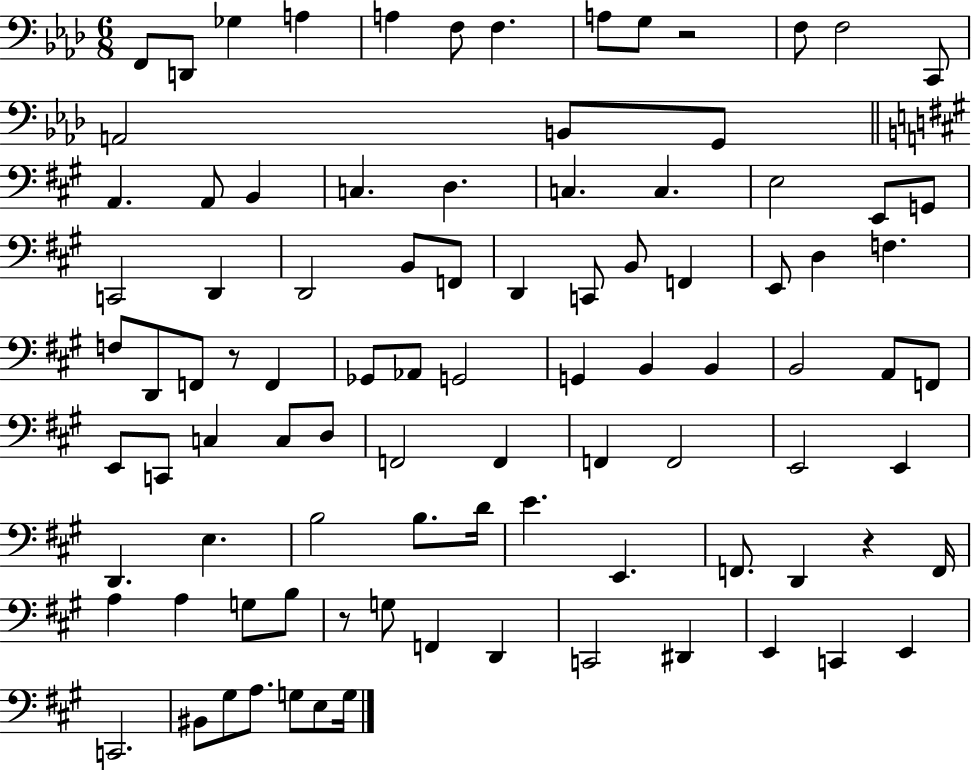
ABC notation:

X:1
T:
M:6/8
L:1/8
K:Ab clef=bass
F,, =D,, _G,2 =A,2 | =A,2 F, F,3 | =A, G, z4 | F, F,4 C,, |
=A,,4 =B,, G,, ||
K:A clef=bass
A,,3 A,, B,,2 | =C,3 D,3 | =C,3 =C,3 | E,4 E,, =G,, |
=C,,4 D,,2 | D,,4 B,, =F,, | D,,2 =C,, B,, =F,,2 | E,, D,2 =F,3 |
=F, D,, =F,, z =F,,2 | _G,, _A,, =G,,4 | =G,,2 B,,2 B,,2 | B,,4 A,, =F,, |
E,, =C,, =C,2 =C, D, | =F,,4 =F,,2 | =F,,2 =F,,4 | E,,4 E,,2 |
D,,3 E,3 | B,4 B,3/2 D/2 | E3 E,,3 | =F,,3/2 D,,2 z2 =F,,/2 |
A,2 A,2 =G, B, | z =G, =F,,2 D,,2 | =C,,4 ^D,,2 | E,,2 =C,,2 E,,2 |
=C,,6 | ^B,, G, A,3/2 =G, E, =G,/2 |]